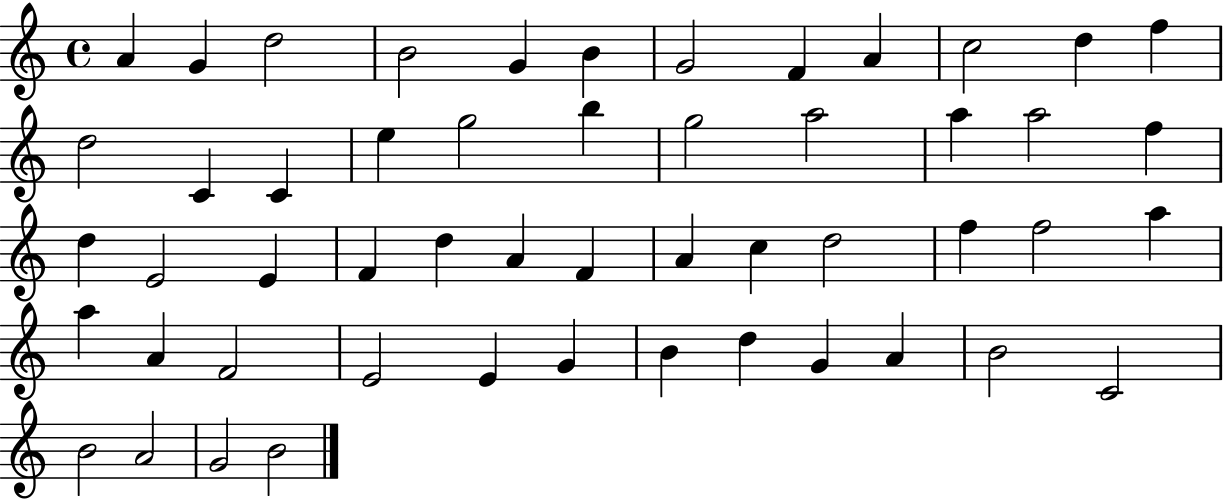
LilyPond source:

{
  \clef treble
  \time 4/4
  \defaultTimeSignature
  \key c \major
  a'4 g'4 d''2 | b'2 g'4 b'4 | g'2 f'4 a'4 | c''2 d''4 f''4 | \break d''2 c'4 c'4 | e''4 g''2 b''4 | g''2 a''2 | a''4 a''2 f''4 | \break d''4 e'2 e'4 | f'4 d''4 a'4 f'4 | a'4 c''4 d''2 | f''4 f''2 a''4 | \break a''4 a'4 f'2 | e'2 e'4 g'4 | b'4 d''4 g'4 a'4 | b'2 c'2 | \break b'2 a'2 | g'2 b'2 | \bar "|."
}